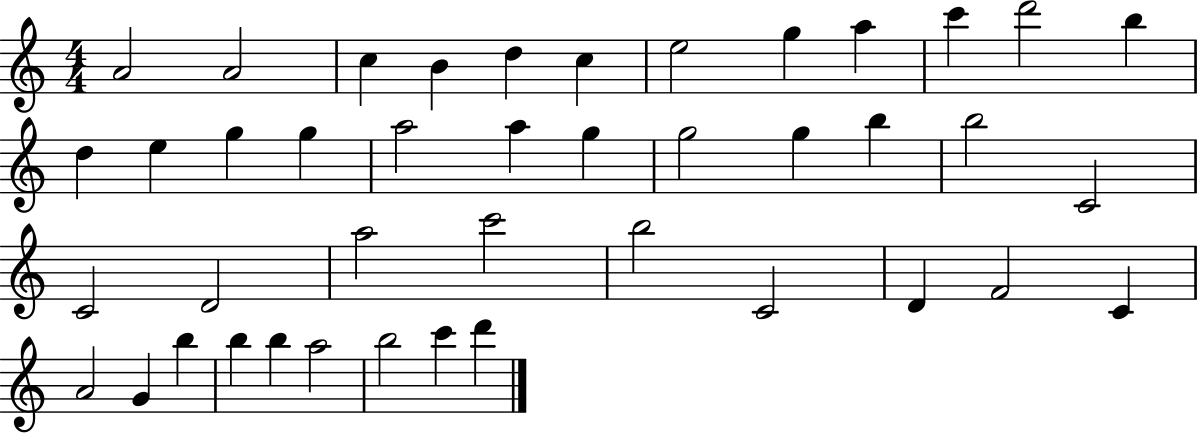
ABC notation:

X:1
T:
M:4/4
L:1/8
K:C
A4 A4 | c2 B2 d2 c2 | e4 g2 a2 | c'2 d'4 b2 |
d2 e2 g2 g2 | a4 a2 g2 | g4 g2 b2 | b4 C4 |
C4 D4 | a4 c'4 | b4 C4 | D2 F4 C2 |
A4 G2 b2 | b2 b2 a4 | b4 c'2 d'2 |]